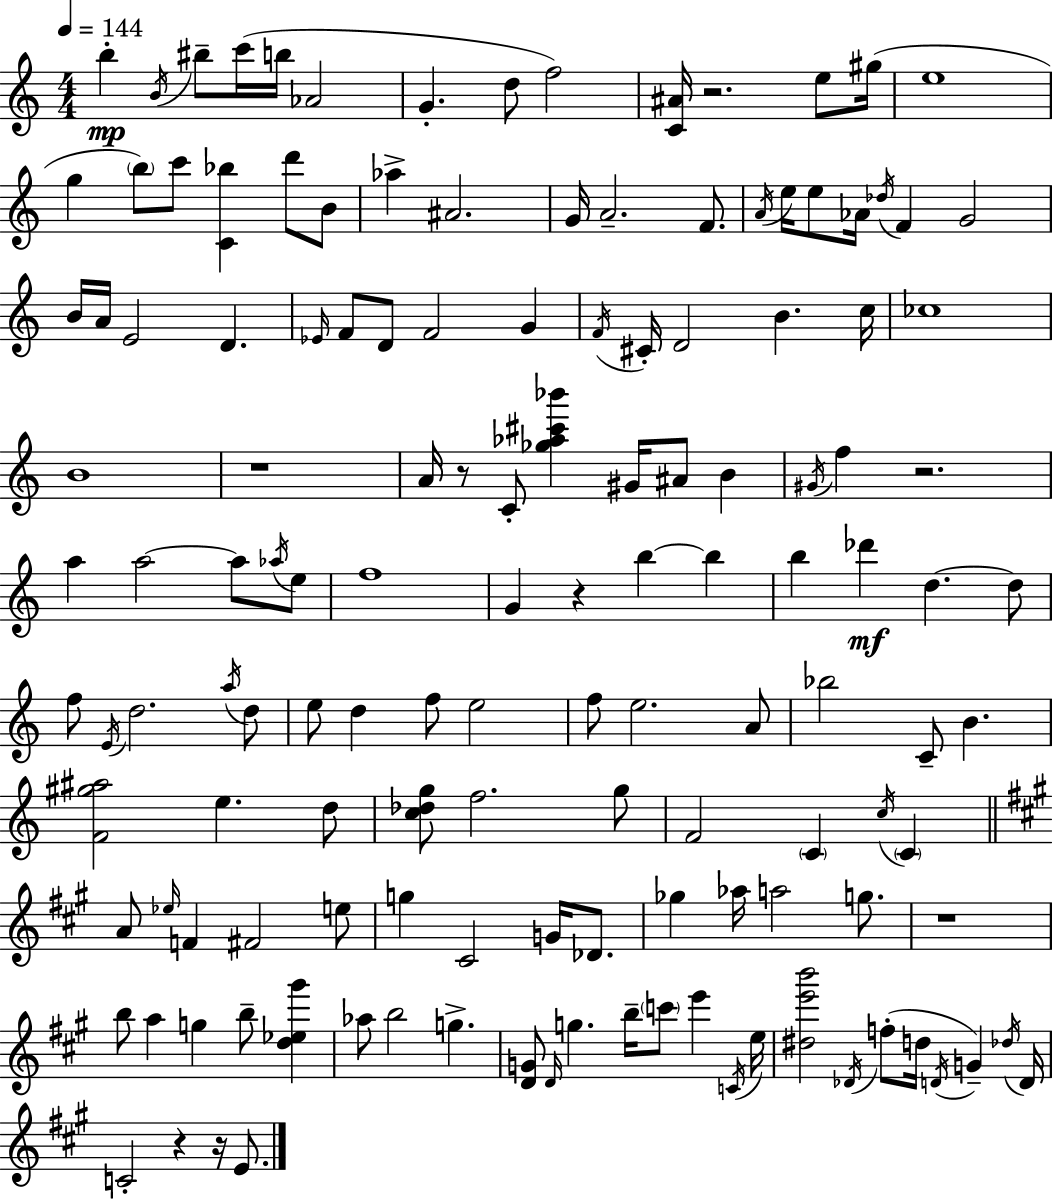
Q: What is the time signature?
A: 4/4